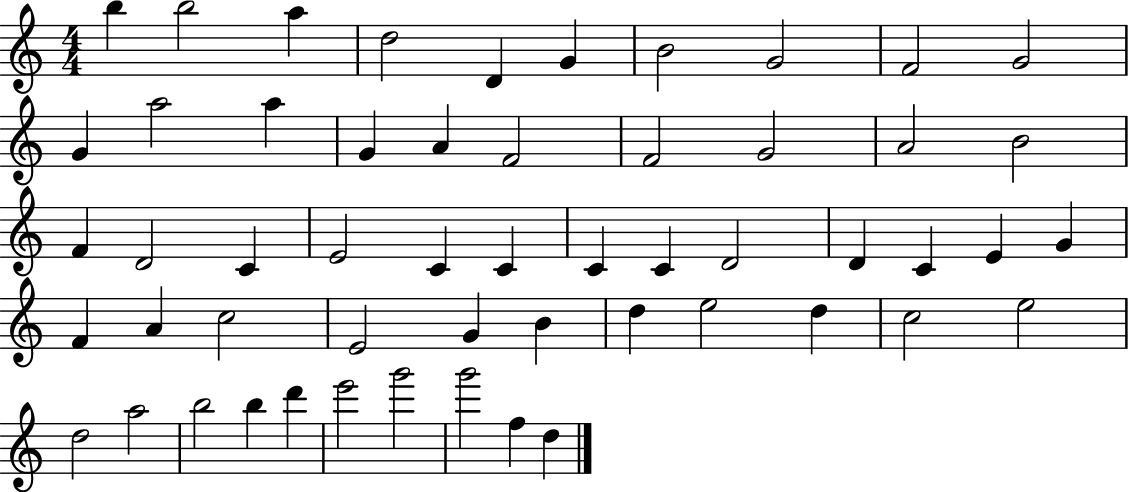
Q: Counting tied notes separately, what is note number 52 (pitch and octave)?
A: G6